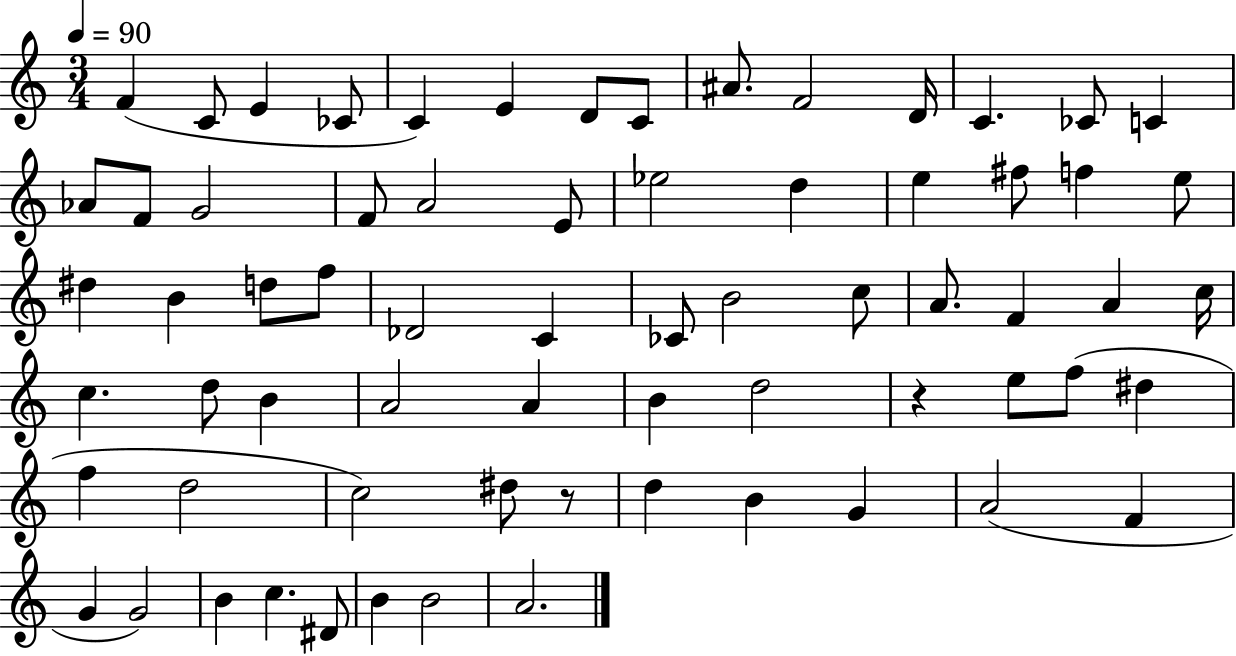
{
  \clef treble
  \numericTimeSignature
  \time 3/4
  \key c \major
  \tempo 4 = 90
  f'4( c'8 e'4 ces'8 | c'4) e'4 d'8 c'8 | ais'8. f'2 d'16 | c'4. ces'8 c'4 | \break aes'8 f'8 g'2 | f'8 a'2 e'8 | ees''2 d''4 | e''4 fis''8 f''4 e''8 | \break dis''4 b'4 d''8 f''8 | des'2 c'4 | ces'8 b'2 c''8 | a'8. f'4 a'4 c''16 | \break c''4. d''8 b'4 | a'2 a'4 | b'4 d''2 | r4 e''8 f''8( dis''4 | \break f''4 d''2 | c''2) dis''8 r8 | d''4 b'4 g'4 | a'2( f'4 | \break g'4 g'2) | b'4 c''4. dis'8 | b'4 b'2 | a'2. | \break \bar "|."
}